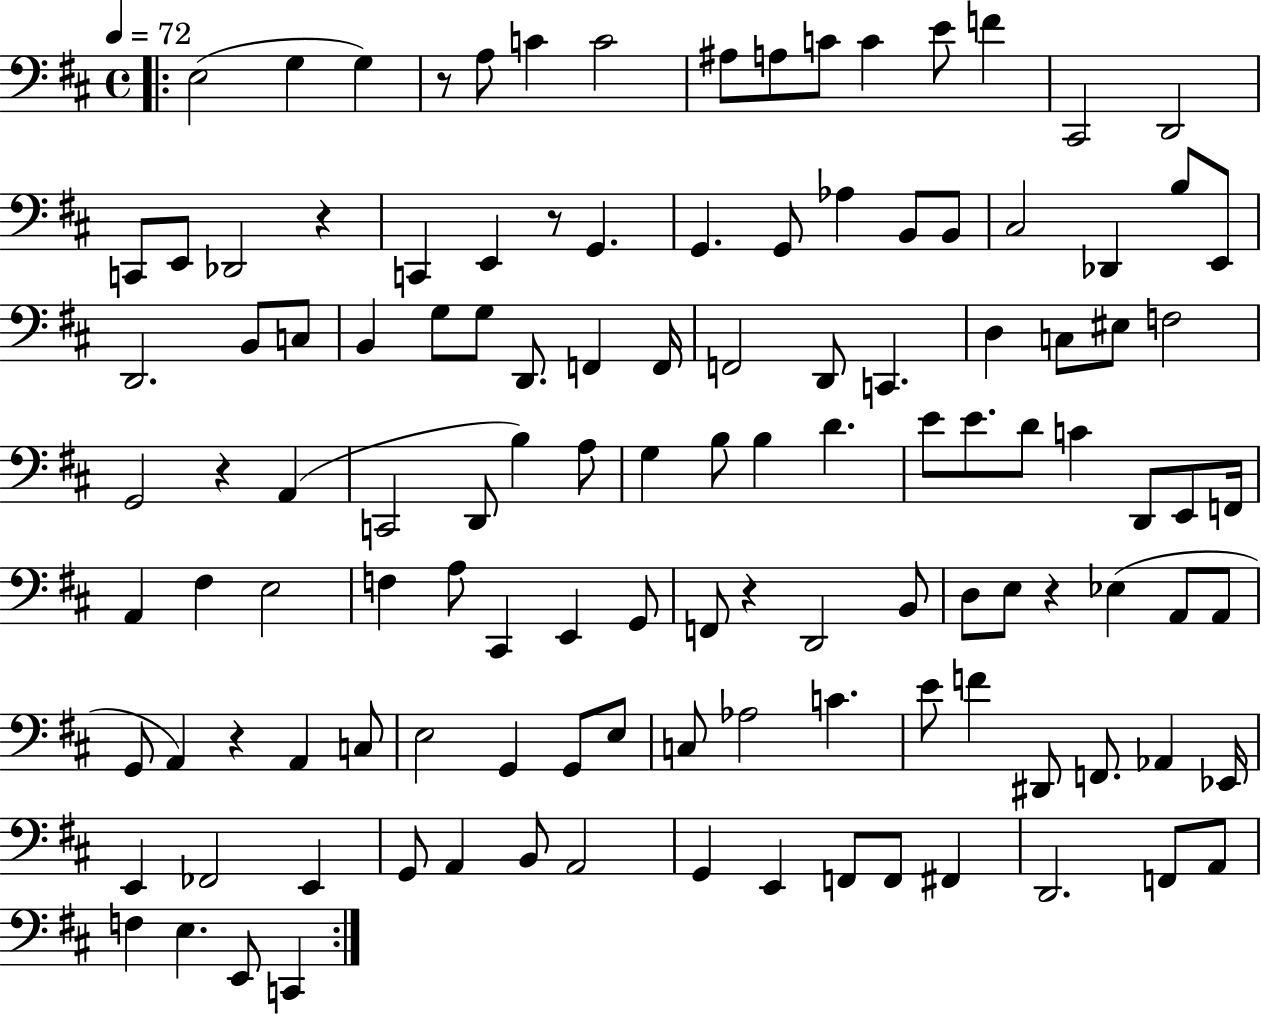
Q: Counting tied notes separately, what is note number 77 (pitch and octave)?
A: A2